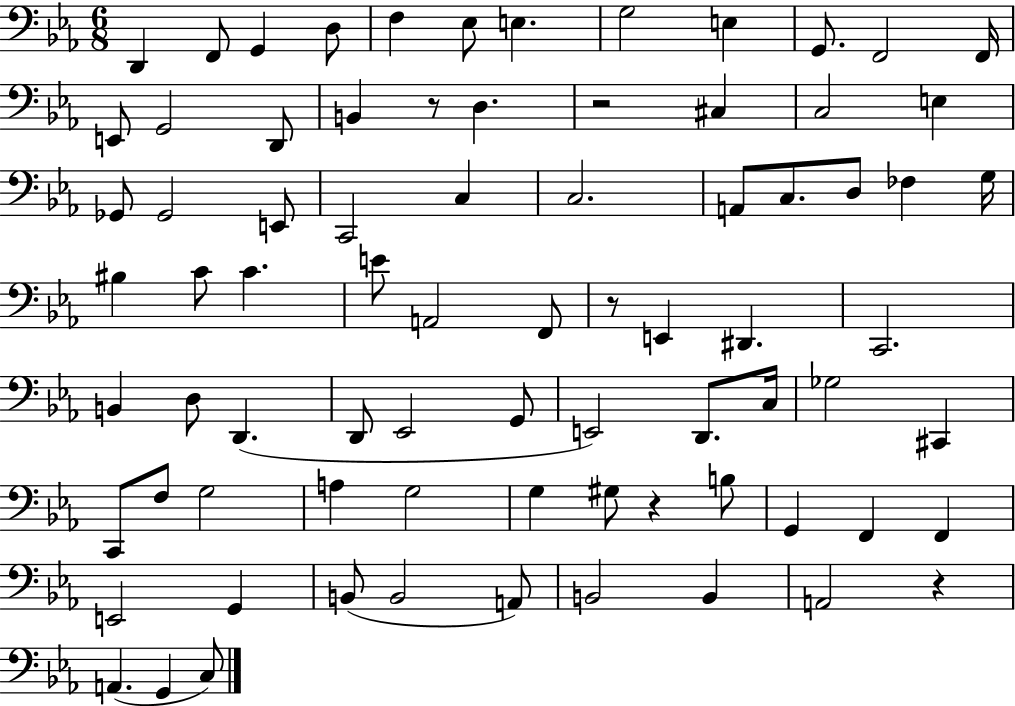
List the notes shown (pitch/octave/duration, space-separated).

D2/q F2/e G2/q D3/e F3/q Eb3/e E3/q. G3/h E3/q G2/e. F2/h F2/s E2/e G2/h D2/e B2/q R/e D3/q. R/h C#3/q C3/h E3/q Gb2/e Gb2/h E2/e C2/h C3/q C3/h. A2/e C3/e. D3/e Fb3/q G3/s B#3/q C4/e C4/q. E4/e A2/h F2/e R/e E2/q D#2/q. C2/h. B2/q D3/e D2/q. D2/e Eb2/h G2/e E2/h D2/e. C3/s Gb3/h C#2/q C2/e F3/e G3/h A3/q G3/h G3/q G#3/e R/q B3/e G2/q F2/q F2/q E2/h G2/q B2/e B2/h A2/e B2/h B2/q A2/h R/q A2/q. G2/q C3/e